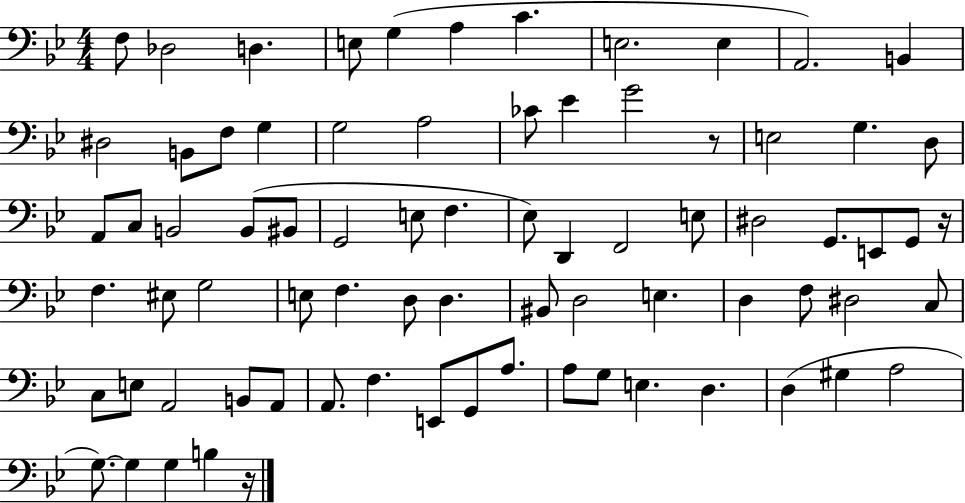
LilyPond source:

{
  \clef bass
  \numericTimeSignature
  \time 4/4
  \key bes \major
  f8 des2 d4. | e8 g4( a4 c'4. | e2. e4 | a,2.) b,4 | \break dis2 b,8 f8 g4 | g2 a2 | ces'8 ees'4 g'2 r8 | e2 g4. d8 | \break a,8 c8 b,2 b,8( bis,8 | g,2 e8 f4. | ees8) d,4 f,2 e8 | dis2 g,8. e,8 g,8 r16 | \break f4. eis8 g2 | e8 f4. d8 d4. | bis,8 d2 e4. | d4 f8 dis2 c8 | \break c8 e8 a,2 b,8 a,8 | a,8. f4. e,8 g,8 a8. | a8 g8 e4. d4. | d4( gis4 a2 | \break g8.~) g4 g4 b4 r16 | \bar "|."
}